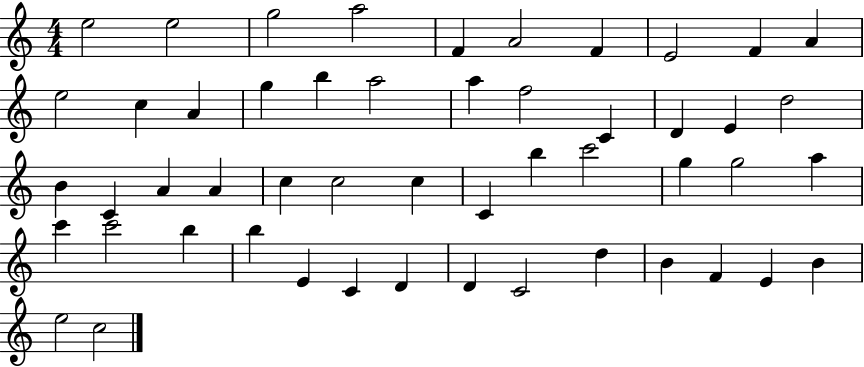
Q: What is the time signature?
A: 4/4